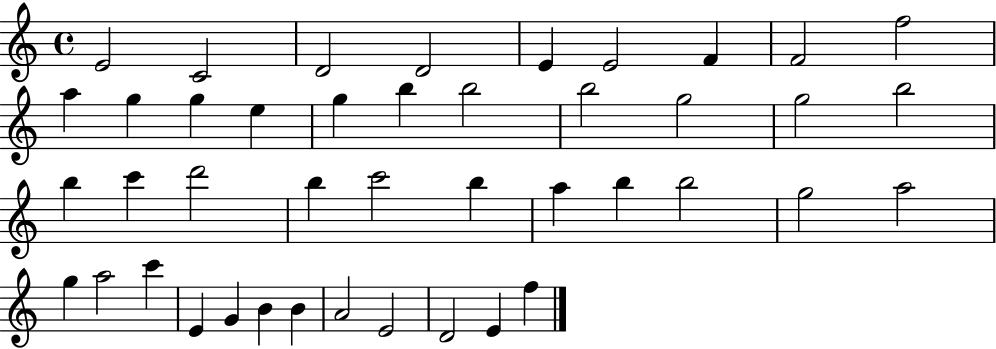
E4/h C4/h D4/h D4/h E4/q E4/h F4/q F4/h F5/h A5/q G5/q G5/q E5/q G5/q B5/q B5/h B5/h G5/h G5/h B5/h B5/q C6/q D6/h B5/q C6/h B5/q A5/q B5/q B5/h G5/h A5/h G5/q A5/h C6/q E4/q G4/q B4/q B4/q A4/h E4/h D4/h E4/q F5/q